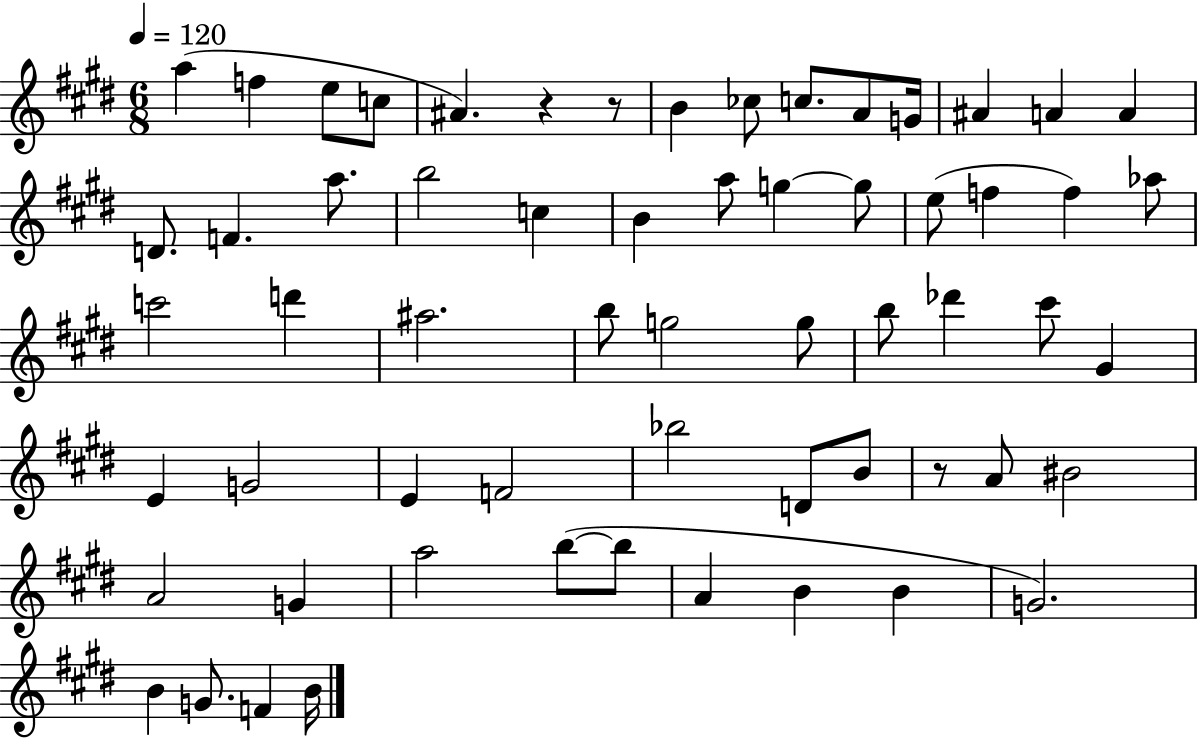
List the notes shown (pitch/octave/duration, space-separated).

A5/q F5/q E5/e C5/e A#4/q. R/q R/e B4/q Cb5/e C5/e. A4/e G4/s A#4/q A4/q A4/q D4/e. F4/q. A5/e. B5/h C5/q B4/q A5/e G5/q G5/e E5/e F5/q F5/q Ab5/e C6/h D6/q A#5/h. B5/e G5/h G5/e B5/e Db6/q C#6/e G#4/q E4/q G4/h E4/q F4/h Bb5/h D4/e B4/e R/e A4/e B#4/h A4/h G4/q A5/h B5/e B5/e A4/q B4/q B4/q G4/h. B4/q G4/e. F4/q B4/s